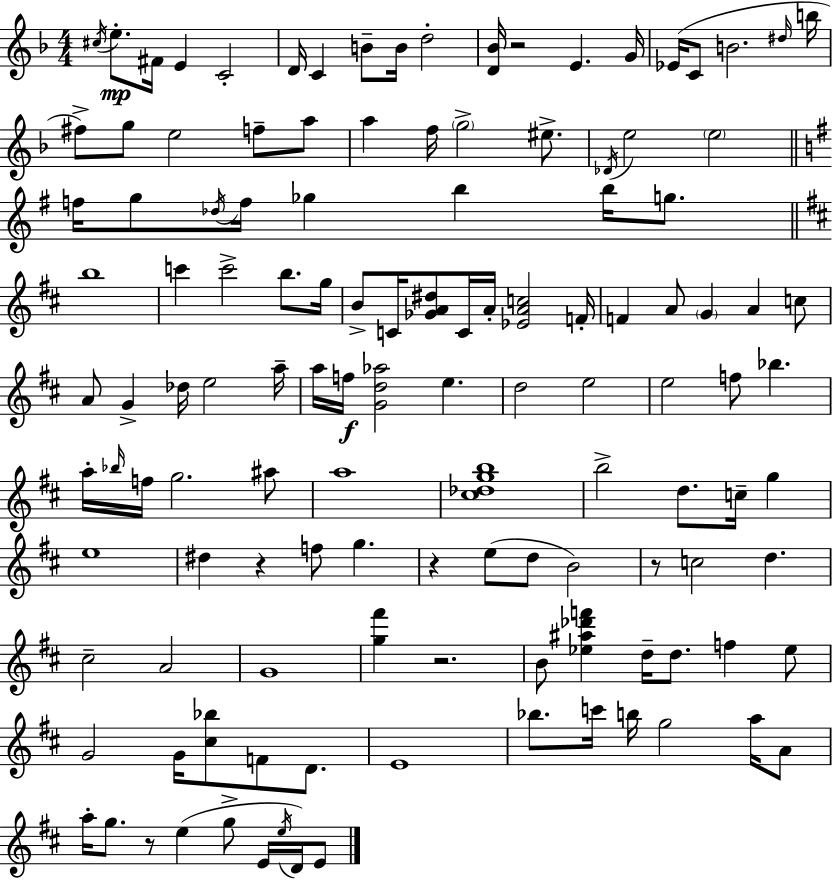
X:1
T:
M:4/4
L:1/8
K:Dm
{/^c/2} !mp!.e3/2 ^F/2 E2 .=C4 | D/2 C2 !tenuto!=B =B/2 .d4 | [DB]/2 z4 E3 G/2 | (_E/2 C =B6 {^d/2} =b/2 |
!accent!^f) g e4 !tenuto!=f a | a2 f/2 !accent!g4 !accent!^e3/2 | {/_D/2} e4 e4 ||
K:Em
=f/2 g {/_d/2} =f/2 _g2 b2 b/2 =g3/2 ||
K:Bm
b8 | =c'2 !accent!=c'4 b3/2 g/2 | !accent!B =C/2 [_GA^d] =C/2 .A/2 [_EA=c]4 .=F/2 | =F2 A G2 A2 =c |
A !accent!G2 _d/2 e4 !tenuto!a/2 | a/2 !f!=f/2 [Gd_a]4 e3 | d4 e4 | e4 =f _b3 |
.a/2 {_b/2} =f/2 g6 ^a | a8 | [c_dgb]8 | !accent!b4 d3/2 !tenuto!=c/2 g2 |
e8 | ^d2 z2 =f g3 | z2 (e d B4) | z =c4 d3 |
!tenuto!c4 A4 | G8 | [gf']2 z6 | B [_e^a_d'=f']2 !tenuto!=d/2 =d3/2 =f2 _e |
G4 G/2 [c_b] =F D3/2 | E8 | _b3/2 =c'/2 =b/2 g4 a/2 A | .a/2 g3/2 z (e2 !accent!g E/2 {/e/2} D/2) E |]